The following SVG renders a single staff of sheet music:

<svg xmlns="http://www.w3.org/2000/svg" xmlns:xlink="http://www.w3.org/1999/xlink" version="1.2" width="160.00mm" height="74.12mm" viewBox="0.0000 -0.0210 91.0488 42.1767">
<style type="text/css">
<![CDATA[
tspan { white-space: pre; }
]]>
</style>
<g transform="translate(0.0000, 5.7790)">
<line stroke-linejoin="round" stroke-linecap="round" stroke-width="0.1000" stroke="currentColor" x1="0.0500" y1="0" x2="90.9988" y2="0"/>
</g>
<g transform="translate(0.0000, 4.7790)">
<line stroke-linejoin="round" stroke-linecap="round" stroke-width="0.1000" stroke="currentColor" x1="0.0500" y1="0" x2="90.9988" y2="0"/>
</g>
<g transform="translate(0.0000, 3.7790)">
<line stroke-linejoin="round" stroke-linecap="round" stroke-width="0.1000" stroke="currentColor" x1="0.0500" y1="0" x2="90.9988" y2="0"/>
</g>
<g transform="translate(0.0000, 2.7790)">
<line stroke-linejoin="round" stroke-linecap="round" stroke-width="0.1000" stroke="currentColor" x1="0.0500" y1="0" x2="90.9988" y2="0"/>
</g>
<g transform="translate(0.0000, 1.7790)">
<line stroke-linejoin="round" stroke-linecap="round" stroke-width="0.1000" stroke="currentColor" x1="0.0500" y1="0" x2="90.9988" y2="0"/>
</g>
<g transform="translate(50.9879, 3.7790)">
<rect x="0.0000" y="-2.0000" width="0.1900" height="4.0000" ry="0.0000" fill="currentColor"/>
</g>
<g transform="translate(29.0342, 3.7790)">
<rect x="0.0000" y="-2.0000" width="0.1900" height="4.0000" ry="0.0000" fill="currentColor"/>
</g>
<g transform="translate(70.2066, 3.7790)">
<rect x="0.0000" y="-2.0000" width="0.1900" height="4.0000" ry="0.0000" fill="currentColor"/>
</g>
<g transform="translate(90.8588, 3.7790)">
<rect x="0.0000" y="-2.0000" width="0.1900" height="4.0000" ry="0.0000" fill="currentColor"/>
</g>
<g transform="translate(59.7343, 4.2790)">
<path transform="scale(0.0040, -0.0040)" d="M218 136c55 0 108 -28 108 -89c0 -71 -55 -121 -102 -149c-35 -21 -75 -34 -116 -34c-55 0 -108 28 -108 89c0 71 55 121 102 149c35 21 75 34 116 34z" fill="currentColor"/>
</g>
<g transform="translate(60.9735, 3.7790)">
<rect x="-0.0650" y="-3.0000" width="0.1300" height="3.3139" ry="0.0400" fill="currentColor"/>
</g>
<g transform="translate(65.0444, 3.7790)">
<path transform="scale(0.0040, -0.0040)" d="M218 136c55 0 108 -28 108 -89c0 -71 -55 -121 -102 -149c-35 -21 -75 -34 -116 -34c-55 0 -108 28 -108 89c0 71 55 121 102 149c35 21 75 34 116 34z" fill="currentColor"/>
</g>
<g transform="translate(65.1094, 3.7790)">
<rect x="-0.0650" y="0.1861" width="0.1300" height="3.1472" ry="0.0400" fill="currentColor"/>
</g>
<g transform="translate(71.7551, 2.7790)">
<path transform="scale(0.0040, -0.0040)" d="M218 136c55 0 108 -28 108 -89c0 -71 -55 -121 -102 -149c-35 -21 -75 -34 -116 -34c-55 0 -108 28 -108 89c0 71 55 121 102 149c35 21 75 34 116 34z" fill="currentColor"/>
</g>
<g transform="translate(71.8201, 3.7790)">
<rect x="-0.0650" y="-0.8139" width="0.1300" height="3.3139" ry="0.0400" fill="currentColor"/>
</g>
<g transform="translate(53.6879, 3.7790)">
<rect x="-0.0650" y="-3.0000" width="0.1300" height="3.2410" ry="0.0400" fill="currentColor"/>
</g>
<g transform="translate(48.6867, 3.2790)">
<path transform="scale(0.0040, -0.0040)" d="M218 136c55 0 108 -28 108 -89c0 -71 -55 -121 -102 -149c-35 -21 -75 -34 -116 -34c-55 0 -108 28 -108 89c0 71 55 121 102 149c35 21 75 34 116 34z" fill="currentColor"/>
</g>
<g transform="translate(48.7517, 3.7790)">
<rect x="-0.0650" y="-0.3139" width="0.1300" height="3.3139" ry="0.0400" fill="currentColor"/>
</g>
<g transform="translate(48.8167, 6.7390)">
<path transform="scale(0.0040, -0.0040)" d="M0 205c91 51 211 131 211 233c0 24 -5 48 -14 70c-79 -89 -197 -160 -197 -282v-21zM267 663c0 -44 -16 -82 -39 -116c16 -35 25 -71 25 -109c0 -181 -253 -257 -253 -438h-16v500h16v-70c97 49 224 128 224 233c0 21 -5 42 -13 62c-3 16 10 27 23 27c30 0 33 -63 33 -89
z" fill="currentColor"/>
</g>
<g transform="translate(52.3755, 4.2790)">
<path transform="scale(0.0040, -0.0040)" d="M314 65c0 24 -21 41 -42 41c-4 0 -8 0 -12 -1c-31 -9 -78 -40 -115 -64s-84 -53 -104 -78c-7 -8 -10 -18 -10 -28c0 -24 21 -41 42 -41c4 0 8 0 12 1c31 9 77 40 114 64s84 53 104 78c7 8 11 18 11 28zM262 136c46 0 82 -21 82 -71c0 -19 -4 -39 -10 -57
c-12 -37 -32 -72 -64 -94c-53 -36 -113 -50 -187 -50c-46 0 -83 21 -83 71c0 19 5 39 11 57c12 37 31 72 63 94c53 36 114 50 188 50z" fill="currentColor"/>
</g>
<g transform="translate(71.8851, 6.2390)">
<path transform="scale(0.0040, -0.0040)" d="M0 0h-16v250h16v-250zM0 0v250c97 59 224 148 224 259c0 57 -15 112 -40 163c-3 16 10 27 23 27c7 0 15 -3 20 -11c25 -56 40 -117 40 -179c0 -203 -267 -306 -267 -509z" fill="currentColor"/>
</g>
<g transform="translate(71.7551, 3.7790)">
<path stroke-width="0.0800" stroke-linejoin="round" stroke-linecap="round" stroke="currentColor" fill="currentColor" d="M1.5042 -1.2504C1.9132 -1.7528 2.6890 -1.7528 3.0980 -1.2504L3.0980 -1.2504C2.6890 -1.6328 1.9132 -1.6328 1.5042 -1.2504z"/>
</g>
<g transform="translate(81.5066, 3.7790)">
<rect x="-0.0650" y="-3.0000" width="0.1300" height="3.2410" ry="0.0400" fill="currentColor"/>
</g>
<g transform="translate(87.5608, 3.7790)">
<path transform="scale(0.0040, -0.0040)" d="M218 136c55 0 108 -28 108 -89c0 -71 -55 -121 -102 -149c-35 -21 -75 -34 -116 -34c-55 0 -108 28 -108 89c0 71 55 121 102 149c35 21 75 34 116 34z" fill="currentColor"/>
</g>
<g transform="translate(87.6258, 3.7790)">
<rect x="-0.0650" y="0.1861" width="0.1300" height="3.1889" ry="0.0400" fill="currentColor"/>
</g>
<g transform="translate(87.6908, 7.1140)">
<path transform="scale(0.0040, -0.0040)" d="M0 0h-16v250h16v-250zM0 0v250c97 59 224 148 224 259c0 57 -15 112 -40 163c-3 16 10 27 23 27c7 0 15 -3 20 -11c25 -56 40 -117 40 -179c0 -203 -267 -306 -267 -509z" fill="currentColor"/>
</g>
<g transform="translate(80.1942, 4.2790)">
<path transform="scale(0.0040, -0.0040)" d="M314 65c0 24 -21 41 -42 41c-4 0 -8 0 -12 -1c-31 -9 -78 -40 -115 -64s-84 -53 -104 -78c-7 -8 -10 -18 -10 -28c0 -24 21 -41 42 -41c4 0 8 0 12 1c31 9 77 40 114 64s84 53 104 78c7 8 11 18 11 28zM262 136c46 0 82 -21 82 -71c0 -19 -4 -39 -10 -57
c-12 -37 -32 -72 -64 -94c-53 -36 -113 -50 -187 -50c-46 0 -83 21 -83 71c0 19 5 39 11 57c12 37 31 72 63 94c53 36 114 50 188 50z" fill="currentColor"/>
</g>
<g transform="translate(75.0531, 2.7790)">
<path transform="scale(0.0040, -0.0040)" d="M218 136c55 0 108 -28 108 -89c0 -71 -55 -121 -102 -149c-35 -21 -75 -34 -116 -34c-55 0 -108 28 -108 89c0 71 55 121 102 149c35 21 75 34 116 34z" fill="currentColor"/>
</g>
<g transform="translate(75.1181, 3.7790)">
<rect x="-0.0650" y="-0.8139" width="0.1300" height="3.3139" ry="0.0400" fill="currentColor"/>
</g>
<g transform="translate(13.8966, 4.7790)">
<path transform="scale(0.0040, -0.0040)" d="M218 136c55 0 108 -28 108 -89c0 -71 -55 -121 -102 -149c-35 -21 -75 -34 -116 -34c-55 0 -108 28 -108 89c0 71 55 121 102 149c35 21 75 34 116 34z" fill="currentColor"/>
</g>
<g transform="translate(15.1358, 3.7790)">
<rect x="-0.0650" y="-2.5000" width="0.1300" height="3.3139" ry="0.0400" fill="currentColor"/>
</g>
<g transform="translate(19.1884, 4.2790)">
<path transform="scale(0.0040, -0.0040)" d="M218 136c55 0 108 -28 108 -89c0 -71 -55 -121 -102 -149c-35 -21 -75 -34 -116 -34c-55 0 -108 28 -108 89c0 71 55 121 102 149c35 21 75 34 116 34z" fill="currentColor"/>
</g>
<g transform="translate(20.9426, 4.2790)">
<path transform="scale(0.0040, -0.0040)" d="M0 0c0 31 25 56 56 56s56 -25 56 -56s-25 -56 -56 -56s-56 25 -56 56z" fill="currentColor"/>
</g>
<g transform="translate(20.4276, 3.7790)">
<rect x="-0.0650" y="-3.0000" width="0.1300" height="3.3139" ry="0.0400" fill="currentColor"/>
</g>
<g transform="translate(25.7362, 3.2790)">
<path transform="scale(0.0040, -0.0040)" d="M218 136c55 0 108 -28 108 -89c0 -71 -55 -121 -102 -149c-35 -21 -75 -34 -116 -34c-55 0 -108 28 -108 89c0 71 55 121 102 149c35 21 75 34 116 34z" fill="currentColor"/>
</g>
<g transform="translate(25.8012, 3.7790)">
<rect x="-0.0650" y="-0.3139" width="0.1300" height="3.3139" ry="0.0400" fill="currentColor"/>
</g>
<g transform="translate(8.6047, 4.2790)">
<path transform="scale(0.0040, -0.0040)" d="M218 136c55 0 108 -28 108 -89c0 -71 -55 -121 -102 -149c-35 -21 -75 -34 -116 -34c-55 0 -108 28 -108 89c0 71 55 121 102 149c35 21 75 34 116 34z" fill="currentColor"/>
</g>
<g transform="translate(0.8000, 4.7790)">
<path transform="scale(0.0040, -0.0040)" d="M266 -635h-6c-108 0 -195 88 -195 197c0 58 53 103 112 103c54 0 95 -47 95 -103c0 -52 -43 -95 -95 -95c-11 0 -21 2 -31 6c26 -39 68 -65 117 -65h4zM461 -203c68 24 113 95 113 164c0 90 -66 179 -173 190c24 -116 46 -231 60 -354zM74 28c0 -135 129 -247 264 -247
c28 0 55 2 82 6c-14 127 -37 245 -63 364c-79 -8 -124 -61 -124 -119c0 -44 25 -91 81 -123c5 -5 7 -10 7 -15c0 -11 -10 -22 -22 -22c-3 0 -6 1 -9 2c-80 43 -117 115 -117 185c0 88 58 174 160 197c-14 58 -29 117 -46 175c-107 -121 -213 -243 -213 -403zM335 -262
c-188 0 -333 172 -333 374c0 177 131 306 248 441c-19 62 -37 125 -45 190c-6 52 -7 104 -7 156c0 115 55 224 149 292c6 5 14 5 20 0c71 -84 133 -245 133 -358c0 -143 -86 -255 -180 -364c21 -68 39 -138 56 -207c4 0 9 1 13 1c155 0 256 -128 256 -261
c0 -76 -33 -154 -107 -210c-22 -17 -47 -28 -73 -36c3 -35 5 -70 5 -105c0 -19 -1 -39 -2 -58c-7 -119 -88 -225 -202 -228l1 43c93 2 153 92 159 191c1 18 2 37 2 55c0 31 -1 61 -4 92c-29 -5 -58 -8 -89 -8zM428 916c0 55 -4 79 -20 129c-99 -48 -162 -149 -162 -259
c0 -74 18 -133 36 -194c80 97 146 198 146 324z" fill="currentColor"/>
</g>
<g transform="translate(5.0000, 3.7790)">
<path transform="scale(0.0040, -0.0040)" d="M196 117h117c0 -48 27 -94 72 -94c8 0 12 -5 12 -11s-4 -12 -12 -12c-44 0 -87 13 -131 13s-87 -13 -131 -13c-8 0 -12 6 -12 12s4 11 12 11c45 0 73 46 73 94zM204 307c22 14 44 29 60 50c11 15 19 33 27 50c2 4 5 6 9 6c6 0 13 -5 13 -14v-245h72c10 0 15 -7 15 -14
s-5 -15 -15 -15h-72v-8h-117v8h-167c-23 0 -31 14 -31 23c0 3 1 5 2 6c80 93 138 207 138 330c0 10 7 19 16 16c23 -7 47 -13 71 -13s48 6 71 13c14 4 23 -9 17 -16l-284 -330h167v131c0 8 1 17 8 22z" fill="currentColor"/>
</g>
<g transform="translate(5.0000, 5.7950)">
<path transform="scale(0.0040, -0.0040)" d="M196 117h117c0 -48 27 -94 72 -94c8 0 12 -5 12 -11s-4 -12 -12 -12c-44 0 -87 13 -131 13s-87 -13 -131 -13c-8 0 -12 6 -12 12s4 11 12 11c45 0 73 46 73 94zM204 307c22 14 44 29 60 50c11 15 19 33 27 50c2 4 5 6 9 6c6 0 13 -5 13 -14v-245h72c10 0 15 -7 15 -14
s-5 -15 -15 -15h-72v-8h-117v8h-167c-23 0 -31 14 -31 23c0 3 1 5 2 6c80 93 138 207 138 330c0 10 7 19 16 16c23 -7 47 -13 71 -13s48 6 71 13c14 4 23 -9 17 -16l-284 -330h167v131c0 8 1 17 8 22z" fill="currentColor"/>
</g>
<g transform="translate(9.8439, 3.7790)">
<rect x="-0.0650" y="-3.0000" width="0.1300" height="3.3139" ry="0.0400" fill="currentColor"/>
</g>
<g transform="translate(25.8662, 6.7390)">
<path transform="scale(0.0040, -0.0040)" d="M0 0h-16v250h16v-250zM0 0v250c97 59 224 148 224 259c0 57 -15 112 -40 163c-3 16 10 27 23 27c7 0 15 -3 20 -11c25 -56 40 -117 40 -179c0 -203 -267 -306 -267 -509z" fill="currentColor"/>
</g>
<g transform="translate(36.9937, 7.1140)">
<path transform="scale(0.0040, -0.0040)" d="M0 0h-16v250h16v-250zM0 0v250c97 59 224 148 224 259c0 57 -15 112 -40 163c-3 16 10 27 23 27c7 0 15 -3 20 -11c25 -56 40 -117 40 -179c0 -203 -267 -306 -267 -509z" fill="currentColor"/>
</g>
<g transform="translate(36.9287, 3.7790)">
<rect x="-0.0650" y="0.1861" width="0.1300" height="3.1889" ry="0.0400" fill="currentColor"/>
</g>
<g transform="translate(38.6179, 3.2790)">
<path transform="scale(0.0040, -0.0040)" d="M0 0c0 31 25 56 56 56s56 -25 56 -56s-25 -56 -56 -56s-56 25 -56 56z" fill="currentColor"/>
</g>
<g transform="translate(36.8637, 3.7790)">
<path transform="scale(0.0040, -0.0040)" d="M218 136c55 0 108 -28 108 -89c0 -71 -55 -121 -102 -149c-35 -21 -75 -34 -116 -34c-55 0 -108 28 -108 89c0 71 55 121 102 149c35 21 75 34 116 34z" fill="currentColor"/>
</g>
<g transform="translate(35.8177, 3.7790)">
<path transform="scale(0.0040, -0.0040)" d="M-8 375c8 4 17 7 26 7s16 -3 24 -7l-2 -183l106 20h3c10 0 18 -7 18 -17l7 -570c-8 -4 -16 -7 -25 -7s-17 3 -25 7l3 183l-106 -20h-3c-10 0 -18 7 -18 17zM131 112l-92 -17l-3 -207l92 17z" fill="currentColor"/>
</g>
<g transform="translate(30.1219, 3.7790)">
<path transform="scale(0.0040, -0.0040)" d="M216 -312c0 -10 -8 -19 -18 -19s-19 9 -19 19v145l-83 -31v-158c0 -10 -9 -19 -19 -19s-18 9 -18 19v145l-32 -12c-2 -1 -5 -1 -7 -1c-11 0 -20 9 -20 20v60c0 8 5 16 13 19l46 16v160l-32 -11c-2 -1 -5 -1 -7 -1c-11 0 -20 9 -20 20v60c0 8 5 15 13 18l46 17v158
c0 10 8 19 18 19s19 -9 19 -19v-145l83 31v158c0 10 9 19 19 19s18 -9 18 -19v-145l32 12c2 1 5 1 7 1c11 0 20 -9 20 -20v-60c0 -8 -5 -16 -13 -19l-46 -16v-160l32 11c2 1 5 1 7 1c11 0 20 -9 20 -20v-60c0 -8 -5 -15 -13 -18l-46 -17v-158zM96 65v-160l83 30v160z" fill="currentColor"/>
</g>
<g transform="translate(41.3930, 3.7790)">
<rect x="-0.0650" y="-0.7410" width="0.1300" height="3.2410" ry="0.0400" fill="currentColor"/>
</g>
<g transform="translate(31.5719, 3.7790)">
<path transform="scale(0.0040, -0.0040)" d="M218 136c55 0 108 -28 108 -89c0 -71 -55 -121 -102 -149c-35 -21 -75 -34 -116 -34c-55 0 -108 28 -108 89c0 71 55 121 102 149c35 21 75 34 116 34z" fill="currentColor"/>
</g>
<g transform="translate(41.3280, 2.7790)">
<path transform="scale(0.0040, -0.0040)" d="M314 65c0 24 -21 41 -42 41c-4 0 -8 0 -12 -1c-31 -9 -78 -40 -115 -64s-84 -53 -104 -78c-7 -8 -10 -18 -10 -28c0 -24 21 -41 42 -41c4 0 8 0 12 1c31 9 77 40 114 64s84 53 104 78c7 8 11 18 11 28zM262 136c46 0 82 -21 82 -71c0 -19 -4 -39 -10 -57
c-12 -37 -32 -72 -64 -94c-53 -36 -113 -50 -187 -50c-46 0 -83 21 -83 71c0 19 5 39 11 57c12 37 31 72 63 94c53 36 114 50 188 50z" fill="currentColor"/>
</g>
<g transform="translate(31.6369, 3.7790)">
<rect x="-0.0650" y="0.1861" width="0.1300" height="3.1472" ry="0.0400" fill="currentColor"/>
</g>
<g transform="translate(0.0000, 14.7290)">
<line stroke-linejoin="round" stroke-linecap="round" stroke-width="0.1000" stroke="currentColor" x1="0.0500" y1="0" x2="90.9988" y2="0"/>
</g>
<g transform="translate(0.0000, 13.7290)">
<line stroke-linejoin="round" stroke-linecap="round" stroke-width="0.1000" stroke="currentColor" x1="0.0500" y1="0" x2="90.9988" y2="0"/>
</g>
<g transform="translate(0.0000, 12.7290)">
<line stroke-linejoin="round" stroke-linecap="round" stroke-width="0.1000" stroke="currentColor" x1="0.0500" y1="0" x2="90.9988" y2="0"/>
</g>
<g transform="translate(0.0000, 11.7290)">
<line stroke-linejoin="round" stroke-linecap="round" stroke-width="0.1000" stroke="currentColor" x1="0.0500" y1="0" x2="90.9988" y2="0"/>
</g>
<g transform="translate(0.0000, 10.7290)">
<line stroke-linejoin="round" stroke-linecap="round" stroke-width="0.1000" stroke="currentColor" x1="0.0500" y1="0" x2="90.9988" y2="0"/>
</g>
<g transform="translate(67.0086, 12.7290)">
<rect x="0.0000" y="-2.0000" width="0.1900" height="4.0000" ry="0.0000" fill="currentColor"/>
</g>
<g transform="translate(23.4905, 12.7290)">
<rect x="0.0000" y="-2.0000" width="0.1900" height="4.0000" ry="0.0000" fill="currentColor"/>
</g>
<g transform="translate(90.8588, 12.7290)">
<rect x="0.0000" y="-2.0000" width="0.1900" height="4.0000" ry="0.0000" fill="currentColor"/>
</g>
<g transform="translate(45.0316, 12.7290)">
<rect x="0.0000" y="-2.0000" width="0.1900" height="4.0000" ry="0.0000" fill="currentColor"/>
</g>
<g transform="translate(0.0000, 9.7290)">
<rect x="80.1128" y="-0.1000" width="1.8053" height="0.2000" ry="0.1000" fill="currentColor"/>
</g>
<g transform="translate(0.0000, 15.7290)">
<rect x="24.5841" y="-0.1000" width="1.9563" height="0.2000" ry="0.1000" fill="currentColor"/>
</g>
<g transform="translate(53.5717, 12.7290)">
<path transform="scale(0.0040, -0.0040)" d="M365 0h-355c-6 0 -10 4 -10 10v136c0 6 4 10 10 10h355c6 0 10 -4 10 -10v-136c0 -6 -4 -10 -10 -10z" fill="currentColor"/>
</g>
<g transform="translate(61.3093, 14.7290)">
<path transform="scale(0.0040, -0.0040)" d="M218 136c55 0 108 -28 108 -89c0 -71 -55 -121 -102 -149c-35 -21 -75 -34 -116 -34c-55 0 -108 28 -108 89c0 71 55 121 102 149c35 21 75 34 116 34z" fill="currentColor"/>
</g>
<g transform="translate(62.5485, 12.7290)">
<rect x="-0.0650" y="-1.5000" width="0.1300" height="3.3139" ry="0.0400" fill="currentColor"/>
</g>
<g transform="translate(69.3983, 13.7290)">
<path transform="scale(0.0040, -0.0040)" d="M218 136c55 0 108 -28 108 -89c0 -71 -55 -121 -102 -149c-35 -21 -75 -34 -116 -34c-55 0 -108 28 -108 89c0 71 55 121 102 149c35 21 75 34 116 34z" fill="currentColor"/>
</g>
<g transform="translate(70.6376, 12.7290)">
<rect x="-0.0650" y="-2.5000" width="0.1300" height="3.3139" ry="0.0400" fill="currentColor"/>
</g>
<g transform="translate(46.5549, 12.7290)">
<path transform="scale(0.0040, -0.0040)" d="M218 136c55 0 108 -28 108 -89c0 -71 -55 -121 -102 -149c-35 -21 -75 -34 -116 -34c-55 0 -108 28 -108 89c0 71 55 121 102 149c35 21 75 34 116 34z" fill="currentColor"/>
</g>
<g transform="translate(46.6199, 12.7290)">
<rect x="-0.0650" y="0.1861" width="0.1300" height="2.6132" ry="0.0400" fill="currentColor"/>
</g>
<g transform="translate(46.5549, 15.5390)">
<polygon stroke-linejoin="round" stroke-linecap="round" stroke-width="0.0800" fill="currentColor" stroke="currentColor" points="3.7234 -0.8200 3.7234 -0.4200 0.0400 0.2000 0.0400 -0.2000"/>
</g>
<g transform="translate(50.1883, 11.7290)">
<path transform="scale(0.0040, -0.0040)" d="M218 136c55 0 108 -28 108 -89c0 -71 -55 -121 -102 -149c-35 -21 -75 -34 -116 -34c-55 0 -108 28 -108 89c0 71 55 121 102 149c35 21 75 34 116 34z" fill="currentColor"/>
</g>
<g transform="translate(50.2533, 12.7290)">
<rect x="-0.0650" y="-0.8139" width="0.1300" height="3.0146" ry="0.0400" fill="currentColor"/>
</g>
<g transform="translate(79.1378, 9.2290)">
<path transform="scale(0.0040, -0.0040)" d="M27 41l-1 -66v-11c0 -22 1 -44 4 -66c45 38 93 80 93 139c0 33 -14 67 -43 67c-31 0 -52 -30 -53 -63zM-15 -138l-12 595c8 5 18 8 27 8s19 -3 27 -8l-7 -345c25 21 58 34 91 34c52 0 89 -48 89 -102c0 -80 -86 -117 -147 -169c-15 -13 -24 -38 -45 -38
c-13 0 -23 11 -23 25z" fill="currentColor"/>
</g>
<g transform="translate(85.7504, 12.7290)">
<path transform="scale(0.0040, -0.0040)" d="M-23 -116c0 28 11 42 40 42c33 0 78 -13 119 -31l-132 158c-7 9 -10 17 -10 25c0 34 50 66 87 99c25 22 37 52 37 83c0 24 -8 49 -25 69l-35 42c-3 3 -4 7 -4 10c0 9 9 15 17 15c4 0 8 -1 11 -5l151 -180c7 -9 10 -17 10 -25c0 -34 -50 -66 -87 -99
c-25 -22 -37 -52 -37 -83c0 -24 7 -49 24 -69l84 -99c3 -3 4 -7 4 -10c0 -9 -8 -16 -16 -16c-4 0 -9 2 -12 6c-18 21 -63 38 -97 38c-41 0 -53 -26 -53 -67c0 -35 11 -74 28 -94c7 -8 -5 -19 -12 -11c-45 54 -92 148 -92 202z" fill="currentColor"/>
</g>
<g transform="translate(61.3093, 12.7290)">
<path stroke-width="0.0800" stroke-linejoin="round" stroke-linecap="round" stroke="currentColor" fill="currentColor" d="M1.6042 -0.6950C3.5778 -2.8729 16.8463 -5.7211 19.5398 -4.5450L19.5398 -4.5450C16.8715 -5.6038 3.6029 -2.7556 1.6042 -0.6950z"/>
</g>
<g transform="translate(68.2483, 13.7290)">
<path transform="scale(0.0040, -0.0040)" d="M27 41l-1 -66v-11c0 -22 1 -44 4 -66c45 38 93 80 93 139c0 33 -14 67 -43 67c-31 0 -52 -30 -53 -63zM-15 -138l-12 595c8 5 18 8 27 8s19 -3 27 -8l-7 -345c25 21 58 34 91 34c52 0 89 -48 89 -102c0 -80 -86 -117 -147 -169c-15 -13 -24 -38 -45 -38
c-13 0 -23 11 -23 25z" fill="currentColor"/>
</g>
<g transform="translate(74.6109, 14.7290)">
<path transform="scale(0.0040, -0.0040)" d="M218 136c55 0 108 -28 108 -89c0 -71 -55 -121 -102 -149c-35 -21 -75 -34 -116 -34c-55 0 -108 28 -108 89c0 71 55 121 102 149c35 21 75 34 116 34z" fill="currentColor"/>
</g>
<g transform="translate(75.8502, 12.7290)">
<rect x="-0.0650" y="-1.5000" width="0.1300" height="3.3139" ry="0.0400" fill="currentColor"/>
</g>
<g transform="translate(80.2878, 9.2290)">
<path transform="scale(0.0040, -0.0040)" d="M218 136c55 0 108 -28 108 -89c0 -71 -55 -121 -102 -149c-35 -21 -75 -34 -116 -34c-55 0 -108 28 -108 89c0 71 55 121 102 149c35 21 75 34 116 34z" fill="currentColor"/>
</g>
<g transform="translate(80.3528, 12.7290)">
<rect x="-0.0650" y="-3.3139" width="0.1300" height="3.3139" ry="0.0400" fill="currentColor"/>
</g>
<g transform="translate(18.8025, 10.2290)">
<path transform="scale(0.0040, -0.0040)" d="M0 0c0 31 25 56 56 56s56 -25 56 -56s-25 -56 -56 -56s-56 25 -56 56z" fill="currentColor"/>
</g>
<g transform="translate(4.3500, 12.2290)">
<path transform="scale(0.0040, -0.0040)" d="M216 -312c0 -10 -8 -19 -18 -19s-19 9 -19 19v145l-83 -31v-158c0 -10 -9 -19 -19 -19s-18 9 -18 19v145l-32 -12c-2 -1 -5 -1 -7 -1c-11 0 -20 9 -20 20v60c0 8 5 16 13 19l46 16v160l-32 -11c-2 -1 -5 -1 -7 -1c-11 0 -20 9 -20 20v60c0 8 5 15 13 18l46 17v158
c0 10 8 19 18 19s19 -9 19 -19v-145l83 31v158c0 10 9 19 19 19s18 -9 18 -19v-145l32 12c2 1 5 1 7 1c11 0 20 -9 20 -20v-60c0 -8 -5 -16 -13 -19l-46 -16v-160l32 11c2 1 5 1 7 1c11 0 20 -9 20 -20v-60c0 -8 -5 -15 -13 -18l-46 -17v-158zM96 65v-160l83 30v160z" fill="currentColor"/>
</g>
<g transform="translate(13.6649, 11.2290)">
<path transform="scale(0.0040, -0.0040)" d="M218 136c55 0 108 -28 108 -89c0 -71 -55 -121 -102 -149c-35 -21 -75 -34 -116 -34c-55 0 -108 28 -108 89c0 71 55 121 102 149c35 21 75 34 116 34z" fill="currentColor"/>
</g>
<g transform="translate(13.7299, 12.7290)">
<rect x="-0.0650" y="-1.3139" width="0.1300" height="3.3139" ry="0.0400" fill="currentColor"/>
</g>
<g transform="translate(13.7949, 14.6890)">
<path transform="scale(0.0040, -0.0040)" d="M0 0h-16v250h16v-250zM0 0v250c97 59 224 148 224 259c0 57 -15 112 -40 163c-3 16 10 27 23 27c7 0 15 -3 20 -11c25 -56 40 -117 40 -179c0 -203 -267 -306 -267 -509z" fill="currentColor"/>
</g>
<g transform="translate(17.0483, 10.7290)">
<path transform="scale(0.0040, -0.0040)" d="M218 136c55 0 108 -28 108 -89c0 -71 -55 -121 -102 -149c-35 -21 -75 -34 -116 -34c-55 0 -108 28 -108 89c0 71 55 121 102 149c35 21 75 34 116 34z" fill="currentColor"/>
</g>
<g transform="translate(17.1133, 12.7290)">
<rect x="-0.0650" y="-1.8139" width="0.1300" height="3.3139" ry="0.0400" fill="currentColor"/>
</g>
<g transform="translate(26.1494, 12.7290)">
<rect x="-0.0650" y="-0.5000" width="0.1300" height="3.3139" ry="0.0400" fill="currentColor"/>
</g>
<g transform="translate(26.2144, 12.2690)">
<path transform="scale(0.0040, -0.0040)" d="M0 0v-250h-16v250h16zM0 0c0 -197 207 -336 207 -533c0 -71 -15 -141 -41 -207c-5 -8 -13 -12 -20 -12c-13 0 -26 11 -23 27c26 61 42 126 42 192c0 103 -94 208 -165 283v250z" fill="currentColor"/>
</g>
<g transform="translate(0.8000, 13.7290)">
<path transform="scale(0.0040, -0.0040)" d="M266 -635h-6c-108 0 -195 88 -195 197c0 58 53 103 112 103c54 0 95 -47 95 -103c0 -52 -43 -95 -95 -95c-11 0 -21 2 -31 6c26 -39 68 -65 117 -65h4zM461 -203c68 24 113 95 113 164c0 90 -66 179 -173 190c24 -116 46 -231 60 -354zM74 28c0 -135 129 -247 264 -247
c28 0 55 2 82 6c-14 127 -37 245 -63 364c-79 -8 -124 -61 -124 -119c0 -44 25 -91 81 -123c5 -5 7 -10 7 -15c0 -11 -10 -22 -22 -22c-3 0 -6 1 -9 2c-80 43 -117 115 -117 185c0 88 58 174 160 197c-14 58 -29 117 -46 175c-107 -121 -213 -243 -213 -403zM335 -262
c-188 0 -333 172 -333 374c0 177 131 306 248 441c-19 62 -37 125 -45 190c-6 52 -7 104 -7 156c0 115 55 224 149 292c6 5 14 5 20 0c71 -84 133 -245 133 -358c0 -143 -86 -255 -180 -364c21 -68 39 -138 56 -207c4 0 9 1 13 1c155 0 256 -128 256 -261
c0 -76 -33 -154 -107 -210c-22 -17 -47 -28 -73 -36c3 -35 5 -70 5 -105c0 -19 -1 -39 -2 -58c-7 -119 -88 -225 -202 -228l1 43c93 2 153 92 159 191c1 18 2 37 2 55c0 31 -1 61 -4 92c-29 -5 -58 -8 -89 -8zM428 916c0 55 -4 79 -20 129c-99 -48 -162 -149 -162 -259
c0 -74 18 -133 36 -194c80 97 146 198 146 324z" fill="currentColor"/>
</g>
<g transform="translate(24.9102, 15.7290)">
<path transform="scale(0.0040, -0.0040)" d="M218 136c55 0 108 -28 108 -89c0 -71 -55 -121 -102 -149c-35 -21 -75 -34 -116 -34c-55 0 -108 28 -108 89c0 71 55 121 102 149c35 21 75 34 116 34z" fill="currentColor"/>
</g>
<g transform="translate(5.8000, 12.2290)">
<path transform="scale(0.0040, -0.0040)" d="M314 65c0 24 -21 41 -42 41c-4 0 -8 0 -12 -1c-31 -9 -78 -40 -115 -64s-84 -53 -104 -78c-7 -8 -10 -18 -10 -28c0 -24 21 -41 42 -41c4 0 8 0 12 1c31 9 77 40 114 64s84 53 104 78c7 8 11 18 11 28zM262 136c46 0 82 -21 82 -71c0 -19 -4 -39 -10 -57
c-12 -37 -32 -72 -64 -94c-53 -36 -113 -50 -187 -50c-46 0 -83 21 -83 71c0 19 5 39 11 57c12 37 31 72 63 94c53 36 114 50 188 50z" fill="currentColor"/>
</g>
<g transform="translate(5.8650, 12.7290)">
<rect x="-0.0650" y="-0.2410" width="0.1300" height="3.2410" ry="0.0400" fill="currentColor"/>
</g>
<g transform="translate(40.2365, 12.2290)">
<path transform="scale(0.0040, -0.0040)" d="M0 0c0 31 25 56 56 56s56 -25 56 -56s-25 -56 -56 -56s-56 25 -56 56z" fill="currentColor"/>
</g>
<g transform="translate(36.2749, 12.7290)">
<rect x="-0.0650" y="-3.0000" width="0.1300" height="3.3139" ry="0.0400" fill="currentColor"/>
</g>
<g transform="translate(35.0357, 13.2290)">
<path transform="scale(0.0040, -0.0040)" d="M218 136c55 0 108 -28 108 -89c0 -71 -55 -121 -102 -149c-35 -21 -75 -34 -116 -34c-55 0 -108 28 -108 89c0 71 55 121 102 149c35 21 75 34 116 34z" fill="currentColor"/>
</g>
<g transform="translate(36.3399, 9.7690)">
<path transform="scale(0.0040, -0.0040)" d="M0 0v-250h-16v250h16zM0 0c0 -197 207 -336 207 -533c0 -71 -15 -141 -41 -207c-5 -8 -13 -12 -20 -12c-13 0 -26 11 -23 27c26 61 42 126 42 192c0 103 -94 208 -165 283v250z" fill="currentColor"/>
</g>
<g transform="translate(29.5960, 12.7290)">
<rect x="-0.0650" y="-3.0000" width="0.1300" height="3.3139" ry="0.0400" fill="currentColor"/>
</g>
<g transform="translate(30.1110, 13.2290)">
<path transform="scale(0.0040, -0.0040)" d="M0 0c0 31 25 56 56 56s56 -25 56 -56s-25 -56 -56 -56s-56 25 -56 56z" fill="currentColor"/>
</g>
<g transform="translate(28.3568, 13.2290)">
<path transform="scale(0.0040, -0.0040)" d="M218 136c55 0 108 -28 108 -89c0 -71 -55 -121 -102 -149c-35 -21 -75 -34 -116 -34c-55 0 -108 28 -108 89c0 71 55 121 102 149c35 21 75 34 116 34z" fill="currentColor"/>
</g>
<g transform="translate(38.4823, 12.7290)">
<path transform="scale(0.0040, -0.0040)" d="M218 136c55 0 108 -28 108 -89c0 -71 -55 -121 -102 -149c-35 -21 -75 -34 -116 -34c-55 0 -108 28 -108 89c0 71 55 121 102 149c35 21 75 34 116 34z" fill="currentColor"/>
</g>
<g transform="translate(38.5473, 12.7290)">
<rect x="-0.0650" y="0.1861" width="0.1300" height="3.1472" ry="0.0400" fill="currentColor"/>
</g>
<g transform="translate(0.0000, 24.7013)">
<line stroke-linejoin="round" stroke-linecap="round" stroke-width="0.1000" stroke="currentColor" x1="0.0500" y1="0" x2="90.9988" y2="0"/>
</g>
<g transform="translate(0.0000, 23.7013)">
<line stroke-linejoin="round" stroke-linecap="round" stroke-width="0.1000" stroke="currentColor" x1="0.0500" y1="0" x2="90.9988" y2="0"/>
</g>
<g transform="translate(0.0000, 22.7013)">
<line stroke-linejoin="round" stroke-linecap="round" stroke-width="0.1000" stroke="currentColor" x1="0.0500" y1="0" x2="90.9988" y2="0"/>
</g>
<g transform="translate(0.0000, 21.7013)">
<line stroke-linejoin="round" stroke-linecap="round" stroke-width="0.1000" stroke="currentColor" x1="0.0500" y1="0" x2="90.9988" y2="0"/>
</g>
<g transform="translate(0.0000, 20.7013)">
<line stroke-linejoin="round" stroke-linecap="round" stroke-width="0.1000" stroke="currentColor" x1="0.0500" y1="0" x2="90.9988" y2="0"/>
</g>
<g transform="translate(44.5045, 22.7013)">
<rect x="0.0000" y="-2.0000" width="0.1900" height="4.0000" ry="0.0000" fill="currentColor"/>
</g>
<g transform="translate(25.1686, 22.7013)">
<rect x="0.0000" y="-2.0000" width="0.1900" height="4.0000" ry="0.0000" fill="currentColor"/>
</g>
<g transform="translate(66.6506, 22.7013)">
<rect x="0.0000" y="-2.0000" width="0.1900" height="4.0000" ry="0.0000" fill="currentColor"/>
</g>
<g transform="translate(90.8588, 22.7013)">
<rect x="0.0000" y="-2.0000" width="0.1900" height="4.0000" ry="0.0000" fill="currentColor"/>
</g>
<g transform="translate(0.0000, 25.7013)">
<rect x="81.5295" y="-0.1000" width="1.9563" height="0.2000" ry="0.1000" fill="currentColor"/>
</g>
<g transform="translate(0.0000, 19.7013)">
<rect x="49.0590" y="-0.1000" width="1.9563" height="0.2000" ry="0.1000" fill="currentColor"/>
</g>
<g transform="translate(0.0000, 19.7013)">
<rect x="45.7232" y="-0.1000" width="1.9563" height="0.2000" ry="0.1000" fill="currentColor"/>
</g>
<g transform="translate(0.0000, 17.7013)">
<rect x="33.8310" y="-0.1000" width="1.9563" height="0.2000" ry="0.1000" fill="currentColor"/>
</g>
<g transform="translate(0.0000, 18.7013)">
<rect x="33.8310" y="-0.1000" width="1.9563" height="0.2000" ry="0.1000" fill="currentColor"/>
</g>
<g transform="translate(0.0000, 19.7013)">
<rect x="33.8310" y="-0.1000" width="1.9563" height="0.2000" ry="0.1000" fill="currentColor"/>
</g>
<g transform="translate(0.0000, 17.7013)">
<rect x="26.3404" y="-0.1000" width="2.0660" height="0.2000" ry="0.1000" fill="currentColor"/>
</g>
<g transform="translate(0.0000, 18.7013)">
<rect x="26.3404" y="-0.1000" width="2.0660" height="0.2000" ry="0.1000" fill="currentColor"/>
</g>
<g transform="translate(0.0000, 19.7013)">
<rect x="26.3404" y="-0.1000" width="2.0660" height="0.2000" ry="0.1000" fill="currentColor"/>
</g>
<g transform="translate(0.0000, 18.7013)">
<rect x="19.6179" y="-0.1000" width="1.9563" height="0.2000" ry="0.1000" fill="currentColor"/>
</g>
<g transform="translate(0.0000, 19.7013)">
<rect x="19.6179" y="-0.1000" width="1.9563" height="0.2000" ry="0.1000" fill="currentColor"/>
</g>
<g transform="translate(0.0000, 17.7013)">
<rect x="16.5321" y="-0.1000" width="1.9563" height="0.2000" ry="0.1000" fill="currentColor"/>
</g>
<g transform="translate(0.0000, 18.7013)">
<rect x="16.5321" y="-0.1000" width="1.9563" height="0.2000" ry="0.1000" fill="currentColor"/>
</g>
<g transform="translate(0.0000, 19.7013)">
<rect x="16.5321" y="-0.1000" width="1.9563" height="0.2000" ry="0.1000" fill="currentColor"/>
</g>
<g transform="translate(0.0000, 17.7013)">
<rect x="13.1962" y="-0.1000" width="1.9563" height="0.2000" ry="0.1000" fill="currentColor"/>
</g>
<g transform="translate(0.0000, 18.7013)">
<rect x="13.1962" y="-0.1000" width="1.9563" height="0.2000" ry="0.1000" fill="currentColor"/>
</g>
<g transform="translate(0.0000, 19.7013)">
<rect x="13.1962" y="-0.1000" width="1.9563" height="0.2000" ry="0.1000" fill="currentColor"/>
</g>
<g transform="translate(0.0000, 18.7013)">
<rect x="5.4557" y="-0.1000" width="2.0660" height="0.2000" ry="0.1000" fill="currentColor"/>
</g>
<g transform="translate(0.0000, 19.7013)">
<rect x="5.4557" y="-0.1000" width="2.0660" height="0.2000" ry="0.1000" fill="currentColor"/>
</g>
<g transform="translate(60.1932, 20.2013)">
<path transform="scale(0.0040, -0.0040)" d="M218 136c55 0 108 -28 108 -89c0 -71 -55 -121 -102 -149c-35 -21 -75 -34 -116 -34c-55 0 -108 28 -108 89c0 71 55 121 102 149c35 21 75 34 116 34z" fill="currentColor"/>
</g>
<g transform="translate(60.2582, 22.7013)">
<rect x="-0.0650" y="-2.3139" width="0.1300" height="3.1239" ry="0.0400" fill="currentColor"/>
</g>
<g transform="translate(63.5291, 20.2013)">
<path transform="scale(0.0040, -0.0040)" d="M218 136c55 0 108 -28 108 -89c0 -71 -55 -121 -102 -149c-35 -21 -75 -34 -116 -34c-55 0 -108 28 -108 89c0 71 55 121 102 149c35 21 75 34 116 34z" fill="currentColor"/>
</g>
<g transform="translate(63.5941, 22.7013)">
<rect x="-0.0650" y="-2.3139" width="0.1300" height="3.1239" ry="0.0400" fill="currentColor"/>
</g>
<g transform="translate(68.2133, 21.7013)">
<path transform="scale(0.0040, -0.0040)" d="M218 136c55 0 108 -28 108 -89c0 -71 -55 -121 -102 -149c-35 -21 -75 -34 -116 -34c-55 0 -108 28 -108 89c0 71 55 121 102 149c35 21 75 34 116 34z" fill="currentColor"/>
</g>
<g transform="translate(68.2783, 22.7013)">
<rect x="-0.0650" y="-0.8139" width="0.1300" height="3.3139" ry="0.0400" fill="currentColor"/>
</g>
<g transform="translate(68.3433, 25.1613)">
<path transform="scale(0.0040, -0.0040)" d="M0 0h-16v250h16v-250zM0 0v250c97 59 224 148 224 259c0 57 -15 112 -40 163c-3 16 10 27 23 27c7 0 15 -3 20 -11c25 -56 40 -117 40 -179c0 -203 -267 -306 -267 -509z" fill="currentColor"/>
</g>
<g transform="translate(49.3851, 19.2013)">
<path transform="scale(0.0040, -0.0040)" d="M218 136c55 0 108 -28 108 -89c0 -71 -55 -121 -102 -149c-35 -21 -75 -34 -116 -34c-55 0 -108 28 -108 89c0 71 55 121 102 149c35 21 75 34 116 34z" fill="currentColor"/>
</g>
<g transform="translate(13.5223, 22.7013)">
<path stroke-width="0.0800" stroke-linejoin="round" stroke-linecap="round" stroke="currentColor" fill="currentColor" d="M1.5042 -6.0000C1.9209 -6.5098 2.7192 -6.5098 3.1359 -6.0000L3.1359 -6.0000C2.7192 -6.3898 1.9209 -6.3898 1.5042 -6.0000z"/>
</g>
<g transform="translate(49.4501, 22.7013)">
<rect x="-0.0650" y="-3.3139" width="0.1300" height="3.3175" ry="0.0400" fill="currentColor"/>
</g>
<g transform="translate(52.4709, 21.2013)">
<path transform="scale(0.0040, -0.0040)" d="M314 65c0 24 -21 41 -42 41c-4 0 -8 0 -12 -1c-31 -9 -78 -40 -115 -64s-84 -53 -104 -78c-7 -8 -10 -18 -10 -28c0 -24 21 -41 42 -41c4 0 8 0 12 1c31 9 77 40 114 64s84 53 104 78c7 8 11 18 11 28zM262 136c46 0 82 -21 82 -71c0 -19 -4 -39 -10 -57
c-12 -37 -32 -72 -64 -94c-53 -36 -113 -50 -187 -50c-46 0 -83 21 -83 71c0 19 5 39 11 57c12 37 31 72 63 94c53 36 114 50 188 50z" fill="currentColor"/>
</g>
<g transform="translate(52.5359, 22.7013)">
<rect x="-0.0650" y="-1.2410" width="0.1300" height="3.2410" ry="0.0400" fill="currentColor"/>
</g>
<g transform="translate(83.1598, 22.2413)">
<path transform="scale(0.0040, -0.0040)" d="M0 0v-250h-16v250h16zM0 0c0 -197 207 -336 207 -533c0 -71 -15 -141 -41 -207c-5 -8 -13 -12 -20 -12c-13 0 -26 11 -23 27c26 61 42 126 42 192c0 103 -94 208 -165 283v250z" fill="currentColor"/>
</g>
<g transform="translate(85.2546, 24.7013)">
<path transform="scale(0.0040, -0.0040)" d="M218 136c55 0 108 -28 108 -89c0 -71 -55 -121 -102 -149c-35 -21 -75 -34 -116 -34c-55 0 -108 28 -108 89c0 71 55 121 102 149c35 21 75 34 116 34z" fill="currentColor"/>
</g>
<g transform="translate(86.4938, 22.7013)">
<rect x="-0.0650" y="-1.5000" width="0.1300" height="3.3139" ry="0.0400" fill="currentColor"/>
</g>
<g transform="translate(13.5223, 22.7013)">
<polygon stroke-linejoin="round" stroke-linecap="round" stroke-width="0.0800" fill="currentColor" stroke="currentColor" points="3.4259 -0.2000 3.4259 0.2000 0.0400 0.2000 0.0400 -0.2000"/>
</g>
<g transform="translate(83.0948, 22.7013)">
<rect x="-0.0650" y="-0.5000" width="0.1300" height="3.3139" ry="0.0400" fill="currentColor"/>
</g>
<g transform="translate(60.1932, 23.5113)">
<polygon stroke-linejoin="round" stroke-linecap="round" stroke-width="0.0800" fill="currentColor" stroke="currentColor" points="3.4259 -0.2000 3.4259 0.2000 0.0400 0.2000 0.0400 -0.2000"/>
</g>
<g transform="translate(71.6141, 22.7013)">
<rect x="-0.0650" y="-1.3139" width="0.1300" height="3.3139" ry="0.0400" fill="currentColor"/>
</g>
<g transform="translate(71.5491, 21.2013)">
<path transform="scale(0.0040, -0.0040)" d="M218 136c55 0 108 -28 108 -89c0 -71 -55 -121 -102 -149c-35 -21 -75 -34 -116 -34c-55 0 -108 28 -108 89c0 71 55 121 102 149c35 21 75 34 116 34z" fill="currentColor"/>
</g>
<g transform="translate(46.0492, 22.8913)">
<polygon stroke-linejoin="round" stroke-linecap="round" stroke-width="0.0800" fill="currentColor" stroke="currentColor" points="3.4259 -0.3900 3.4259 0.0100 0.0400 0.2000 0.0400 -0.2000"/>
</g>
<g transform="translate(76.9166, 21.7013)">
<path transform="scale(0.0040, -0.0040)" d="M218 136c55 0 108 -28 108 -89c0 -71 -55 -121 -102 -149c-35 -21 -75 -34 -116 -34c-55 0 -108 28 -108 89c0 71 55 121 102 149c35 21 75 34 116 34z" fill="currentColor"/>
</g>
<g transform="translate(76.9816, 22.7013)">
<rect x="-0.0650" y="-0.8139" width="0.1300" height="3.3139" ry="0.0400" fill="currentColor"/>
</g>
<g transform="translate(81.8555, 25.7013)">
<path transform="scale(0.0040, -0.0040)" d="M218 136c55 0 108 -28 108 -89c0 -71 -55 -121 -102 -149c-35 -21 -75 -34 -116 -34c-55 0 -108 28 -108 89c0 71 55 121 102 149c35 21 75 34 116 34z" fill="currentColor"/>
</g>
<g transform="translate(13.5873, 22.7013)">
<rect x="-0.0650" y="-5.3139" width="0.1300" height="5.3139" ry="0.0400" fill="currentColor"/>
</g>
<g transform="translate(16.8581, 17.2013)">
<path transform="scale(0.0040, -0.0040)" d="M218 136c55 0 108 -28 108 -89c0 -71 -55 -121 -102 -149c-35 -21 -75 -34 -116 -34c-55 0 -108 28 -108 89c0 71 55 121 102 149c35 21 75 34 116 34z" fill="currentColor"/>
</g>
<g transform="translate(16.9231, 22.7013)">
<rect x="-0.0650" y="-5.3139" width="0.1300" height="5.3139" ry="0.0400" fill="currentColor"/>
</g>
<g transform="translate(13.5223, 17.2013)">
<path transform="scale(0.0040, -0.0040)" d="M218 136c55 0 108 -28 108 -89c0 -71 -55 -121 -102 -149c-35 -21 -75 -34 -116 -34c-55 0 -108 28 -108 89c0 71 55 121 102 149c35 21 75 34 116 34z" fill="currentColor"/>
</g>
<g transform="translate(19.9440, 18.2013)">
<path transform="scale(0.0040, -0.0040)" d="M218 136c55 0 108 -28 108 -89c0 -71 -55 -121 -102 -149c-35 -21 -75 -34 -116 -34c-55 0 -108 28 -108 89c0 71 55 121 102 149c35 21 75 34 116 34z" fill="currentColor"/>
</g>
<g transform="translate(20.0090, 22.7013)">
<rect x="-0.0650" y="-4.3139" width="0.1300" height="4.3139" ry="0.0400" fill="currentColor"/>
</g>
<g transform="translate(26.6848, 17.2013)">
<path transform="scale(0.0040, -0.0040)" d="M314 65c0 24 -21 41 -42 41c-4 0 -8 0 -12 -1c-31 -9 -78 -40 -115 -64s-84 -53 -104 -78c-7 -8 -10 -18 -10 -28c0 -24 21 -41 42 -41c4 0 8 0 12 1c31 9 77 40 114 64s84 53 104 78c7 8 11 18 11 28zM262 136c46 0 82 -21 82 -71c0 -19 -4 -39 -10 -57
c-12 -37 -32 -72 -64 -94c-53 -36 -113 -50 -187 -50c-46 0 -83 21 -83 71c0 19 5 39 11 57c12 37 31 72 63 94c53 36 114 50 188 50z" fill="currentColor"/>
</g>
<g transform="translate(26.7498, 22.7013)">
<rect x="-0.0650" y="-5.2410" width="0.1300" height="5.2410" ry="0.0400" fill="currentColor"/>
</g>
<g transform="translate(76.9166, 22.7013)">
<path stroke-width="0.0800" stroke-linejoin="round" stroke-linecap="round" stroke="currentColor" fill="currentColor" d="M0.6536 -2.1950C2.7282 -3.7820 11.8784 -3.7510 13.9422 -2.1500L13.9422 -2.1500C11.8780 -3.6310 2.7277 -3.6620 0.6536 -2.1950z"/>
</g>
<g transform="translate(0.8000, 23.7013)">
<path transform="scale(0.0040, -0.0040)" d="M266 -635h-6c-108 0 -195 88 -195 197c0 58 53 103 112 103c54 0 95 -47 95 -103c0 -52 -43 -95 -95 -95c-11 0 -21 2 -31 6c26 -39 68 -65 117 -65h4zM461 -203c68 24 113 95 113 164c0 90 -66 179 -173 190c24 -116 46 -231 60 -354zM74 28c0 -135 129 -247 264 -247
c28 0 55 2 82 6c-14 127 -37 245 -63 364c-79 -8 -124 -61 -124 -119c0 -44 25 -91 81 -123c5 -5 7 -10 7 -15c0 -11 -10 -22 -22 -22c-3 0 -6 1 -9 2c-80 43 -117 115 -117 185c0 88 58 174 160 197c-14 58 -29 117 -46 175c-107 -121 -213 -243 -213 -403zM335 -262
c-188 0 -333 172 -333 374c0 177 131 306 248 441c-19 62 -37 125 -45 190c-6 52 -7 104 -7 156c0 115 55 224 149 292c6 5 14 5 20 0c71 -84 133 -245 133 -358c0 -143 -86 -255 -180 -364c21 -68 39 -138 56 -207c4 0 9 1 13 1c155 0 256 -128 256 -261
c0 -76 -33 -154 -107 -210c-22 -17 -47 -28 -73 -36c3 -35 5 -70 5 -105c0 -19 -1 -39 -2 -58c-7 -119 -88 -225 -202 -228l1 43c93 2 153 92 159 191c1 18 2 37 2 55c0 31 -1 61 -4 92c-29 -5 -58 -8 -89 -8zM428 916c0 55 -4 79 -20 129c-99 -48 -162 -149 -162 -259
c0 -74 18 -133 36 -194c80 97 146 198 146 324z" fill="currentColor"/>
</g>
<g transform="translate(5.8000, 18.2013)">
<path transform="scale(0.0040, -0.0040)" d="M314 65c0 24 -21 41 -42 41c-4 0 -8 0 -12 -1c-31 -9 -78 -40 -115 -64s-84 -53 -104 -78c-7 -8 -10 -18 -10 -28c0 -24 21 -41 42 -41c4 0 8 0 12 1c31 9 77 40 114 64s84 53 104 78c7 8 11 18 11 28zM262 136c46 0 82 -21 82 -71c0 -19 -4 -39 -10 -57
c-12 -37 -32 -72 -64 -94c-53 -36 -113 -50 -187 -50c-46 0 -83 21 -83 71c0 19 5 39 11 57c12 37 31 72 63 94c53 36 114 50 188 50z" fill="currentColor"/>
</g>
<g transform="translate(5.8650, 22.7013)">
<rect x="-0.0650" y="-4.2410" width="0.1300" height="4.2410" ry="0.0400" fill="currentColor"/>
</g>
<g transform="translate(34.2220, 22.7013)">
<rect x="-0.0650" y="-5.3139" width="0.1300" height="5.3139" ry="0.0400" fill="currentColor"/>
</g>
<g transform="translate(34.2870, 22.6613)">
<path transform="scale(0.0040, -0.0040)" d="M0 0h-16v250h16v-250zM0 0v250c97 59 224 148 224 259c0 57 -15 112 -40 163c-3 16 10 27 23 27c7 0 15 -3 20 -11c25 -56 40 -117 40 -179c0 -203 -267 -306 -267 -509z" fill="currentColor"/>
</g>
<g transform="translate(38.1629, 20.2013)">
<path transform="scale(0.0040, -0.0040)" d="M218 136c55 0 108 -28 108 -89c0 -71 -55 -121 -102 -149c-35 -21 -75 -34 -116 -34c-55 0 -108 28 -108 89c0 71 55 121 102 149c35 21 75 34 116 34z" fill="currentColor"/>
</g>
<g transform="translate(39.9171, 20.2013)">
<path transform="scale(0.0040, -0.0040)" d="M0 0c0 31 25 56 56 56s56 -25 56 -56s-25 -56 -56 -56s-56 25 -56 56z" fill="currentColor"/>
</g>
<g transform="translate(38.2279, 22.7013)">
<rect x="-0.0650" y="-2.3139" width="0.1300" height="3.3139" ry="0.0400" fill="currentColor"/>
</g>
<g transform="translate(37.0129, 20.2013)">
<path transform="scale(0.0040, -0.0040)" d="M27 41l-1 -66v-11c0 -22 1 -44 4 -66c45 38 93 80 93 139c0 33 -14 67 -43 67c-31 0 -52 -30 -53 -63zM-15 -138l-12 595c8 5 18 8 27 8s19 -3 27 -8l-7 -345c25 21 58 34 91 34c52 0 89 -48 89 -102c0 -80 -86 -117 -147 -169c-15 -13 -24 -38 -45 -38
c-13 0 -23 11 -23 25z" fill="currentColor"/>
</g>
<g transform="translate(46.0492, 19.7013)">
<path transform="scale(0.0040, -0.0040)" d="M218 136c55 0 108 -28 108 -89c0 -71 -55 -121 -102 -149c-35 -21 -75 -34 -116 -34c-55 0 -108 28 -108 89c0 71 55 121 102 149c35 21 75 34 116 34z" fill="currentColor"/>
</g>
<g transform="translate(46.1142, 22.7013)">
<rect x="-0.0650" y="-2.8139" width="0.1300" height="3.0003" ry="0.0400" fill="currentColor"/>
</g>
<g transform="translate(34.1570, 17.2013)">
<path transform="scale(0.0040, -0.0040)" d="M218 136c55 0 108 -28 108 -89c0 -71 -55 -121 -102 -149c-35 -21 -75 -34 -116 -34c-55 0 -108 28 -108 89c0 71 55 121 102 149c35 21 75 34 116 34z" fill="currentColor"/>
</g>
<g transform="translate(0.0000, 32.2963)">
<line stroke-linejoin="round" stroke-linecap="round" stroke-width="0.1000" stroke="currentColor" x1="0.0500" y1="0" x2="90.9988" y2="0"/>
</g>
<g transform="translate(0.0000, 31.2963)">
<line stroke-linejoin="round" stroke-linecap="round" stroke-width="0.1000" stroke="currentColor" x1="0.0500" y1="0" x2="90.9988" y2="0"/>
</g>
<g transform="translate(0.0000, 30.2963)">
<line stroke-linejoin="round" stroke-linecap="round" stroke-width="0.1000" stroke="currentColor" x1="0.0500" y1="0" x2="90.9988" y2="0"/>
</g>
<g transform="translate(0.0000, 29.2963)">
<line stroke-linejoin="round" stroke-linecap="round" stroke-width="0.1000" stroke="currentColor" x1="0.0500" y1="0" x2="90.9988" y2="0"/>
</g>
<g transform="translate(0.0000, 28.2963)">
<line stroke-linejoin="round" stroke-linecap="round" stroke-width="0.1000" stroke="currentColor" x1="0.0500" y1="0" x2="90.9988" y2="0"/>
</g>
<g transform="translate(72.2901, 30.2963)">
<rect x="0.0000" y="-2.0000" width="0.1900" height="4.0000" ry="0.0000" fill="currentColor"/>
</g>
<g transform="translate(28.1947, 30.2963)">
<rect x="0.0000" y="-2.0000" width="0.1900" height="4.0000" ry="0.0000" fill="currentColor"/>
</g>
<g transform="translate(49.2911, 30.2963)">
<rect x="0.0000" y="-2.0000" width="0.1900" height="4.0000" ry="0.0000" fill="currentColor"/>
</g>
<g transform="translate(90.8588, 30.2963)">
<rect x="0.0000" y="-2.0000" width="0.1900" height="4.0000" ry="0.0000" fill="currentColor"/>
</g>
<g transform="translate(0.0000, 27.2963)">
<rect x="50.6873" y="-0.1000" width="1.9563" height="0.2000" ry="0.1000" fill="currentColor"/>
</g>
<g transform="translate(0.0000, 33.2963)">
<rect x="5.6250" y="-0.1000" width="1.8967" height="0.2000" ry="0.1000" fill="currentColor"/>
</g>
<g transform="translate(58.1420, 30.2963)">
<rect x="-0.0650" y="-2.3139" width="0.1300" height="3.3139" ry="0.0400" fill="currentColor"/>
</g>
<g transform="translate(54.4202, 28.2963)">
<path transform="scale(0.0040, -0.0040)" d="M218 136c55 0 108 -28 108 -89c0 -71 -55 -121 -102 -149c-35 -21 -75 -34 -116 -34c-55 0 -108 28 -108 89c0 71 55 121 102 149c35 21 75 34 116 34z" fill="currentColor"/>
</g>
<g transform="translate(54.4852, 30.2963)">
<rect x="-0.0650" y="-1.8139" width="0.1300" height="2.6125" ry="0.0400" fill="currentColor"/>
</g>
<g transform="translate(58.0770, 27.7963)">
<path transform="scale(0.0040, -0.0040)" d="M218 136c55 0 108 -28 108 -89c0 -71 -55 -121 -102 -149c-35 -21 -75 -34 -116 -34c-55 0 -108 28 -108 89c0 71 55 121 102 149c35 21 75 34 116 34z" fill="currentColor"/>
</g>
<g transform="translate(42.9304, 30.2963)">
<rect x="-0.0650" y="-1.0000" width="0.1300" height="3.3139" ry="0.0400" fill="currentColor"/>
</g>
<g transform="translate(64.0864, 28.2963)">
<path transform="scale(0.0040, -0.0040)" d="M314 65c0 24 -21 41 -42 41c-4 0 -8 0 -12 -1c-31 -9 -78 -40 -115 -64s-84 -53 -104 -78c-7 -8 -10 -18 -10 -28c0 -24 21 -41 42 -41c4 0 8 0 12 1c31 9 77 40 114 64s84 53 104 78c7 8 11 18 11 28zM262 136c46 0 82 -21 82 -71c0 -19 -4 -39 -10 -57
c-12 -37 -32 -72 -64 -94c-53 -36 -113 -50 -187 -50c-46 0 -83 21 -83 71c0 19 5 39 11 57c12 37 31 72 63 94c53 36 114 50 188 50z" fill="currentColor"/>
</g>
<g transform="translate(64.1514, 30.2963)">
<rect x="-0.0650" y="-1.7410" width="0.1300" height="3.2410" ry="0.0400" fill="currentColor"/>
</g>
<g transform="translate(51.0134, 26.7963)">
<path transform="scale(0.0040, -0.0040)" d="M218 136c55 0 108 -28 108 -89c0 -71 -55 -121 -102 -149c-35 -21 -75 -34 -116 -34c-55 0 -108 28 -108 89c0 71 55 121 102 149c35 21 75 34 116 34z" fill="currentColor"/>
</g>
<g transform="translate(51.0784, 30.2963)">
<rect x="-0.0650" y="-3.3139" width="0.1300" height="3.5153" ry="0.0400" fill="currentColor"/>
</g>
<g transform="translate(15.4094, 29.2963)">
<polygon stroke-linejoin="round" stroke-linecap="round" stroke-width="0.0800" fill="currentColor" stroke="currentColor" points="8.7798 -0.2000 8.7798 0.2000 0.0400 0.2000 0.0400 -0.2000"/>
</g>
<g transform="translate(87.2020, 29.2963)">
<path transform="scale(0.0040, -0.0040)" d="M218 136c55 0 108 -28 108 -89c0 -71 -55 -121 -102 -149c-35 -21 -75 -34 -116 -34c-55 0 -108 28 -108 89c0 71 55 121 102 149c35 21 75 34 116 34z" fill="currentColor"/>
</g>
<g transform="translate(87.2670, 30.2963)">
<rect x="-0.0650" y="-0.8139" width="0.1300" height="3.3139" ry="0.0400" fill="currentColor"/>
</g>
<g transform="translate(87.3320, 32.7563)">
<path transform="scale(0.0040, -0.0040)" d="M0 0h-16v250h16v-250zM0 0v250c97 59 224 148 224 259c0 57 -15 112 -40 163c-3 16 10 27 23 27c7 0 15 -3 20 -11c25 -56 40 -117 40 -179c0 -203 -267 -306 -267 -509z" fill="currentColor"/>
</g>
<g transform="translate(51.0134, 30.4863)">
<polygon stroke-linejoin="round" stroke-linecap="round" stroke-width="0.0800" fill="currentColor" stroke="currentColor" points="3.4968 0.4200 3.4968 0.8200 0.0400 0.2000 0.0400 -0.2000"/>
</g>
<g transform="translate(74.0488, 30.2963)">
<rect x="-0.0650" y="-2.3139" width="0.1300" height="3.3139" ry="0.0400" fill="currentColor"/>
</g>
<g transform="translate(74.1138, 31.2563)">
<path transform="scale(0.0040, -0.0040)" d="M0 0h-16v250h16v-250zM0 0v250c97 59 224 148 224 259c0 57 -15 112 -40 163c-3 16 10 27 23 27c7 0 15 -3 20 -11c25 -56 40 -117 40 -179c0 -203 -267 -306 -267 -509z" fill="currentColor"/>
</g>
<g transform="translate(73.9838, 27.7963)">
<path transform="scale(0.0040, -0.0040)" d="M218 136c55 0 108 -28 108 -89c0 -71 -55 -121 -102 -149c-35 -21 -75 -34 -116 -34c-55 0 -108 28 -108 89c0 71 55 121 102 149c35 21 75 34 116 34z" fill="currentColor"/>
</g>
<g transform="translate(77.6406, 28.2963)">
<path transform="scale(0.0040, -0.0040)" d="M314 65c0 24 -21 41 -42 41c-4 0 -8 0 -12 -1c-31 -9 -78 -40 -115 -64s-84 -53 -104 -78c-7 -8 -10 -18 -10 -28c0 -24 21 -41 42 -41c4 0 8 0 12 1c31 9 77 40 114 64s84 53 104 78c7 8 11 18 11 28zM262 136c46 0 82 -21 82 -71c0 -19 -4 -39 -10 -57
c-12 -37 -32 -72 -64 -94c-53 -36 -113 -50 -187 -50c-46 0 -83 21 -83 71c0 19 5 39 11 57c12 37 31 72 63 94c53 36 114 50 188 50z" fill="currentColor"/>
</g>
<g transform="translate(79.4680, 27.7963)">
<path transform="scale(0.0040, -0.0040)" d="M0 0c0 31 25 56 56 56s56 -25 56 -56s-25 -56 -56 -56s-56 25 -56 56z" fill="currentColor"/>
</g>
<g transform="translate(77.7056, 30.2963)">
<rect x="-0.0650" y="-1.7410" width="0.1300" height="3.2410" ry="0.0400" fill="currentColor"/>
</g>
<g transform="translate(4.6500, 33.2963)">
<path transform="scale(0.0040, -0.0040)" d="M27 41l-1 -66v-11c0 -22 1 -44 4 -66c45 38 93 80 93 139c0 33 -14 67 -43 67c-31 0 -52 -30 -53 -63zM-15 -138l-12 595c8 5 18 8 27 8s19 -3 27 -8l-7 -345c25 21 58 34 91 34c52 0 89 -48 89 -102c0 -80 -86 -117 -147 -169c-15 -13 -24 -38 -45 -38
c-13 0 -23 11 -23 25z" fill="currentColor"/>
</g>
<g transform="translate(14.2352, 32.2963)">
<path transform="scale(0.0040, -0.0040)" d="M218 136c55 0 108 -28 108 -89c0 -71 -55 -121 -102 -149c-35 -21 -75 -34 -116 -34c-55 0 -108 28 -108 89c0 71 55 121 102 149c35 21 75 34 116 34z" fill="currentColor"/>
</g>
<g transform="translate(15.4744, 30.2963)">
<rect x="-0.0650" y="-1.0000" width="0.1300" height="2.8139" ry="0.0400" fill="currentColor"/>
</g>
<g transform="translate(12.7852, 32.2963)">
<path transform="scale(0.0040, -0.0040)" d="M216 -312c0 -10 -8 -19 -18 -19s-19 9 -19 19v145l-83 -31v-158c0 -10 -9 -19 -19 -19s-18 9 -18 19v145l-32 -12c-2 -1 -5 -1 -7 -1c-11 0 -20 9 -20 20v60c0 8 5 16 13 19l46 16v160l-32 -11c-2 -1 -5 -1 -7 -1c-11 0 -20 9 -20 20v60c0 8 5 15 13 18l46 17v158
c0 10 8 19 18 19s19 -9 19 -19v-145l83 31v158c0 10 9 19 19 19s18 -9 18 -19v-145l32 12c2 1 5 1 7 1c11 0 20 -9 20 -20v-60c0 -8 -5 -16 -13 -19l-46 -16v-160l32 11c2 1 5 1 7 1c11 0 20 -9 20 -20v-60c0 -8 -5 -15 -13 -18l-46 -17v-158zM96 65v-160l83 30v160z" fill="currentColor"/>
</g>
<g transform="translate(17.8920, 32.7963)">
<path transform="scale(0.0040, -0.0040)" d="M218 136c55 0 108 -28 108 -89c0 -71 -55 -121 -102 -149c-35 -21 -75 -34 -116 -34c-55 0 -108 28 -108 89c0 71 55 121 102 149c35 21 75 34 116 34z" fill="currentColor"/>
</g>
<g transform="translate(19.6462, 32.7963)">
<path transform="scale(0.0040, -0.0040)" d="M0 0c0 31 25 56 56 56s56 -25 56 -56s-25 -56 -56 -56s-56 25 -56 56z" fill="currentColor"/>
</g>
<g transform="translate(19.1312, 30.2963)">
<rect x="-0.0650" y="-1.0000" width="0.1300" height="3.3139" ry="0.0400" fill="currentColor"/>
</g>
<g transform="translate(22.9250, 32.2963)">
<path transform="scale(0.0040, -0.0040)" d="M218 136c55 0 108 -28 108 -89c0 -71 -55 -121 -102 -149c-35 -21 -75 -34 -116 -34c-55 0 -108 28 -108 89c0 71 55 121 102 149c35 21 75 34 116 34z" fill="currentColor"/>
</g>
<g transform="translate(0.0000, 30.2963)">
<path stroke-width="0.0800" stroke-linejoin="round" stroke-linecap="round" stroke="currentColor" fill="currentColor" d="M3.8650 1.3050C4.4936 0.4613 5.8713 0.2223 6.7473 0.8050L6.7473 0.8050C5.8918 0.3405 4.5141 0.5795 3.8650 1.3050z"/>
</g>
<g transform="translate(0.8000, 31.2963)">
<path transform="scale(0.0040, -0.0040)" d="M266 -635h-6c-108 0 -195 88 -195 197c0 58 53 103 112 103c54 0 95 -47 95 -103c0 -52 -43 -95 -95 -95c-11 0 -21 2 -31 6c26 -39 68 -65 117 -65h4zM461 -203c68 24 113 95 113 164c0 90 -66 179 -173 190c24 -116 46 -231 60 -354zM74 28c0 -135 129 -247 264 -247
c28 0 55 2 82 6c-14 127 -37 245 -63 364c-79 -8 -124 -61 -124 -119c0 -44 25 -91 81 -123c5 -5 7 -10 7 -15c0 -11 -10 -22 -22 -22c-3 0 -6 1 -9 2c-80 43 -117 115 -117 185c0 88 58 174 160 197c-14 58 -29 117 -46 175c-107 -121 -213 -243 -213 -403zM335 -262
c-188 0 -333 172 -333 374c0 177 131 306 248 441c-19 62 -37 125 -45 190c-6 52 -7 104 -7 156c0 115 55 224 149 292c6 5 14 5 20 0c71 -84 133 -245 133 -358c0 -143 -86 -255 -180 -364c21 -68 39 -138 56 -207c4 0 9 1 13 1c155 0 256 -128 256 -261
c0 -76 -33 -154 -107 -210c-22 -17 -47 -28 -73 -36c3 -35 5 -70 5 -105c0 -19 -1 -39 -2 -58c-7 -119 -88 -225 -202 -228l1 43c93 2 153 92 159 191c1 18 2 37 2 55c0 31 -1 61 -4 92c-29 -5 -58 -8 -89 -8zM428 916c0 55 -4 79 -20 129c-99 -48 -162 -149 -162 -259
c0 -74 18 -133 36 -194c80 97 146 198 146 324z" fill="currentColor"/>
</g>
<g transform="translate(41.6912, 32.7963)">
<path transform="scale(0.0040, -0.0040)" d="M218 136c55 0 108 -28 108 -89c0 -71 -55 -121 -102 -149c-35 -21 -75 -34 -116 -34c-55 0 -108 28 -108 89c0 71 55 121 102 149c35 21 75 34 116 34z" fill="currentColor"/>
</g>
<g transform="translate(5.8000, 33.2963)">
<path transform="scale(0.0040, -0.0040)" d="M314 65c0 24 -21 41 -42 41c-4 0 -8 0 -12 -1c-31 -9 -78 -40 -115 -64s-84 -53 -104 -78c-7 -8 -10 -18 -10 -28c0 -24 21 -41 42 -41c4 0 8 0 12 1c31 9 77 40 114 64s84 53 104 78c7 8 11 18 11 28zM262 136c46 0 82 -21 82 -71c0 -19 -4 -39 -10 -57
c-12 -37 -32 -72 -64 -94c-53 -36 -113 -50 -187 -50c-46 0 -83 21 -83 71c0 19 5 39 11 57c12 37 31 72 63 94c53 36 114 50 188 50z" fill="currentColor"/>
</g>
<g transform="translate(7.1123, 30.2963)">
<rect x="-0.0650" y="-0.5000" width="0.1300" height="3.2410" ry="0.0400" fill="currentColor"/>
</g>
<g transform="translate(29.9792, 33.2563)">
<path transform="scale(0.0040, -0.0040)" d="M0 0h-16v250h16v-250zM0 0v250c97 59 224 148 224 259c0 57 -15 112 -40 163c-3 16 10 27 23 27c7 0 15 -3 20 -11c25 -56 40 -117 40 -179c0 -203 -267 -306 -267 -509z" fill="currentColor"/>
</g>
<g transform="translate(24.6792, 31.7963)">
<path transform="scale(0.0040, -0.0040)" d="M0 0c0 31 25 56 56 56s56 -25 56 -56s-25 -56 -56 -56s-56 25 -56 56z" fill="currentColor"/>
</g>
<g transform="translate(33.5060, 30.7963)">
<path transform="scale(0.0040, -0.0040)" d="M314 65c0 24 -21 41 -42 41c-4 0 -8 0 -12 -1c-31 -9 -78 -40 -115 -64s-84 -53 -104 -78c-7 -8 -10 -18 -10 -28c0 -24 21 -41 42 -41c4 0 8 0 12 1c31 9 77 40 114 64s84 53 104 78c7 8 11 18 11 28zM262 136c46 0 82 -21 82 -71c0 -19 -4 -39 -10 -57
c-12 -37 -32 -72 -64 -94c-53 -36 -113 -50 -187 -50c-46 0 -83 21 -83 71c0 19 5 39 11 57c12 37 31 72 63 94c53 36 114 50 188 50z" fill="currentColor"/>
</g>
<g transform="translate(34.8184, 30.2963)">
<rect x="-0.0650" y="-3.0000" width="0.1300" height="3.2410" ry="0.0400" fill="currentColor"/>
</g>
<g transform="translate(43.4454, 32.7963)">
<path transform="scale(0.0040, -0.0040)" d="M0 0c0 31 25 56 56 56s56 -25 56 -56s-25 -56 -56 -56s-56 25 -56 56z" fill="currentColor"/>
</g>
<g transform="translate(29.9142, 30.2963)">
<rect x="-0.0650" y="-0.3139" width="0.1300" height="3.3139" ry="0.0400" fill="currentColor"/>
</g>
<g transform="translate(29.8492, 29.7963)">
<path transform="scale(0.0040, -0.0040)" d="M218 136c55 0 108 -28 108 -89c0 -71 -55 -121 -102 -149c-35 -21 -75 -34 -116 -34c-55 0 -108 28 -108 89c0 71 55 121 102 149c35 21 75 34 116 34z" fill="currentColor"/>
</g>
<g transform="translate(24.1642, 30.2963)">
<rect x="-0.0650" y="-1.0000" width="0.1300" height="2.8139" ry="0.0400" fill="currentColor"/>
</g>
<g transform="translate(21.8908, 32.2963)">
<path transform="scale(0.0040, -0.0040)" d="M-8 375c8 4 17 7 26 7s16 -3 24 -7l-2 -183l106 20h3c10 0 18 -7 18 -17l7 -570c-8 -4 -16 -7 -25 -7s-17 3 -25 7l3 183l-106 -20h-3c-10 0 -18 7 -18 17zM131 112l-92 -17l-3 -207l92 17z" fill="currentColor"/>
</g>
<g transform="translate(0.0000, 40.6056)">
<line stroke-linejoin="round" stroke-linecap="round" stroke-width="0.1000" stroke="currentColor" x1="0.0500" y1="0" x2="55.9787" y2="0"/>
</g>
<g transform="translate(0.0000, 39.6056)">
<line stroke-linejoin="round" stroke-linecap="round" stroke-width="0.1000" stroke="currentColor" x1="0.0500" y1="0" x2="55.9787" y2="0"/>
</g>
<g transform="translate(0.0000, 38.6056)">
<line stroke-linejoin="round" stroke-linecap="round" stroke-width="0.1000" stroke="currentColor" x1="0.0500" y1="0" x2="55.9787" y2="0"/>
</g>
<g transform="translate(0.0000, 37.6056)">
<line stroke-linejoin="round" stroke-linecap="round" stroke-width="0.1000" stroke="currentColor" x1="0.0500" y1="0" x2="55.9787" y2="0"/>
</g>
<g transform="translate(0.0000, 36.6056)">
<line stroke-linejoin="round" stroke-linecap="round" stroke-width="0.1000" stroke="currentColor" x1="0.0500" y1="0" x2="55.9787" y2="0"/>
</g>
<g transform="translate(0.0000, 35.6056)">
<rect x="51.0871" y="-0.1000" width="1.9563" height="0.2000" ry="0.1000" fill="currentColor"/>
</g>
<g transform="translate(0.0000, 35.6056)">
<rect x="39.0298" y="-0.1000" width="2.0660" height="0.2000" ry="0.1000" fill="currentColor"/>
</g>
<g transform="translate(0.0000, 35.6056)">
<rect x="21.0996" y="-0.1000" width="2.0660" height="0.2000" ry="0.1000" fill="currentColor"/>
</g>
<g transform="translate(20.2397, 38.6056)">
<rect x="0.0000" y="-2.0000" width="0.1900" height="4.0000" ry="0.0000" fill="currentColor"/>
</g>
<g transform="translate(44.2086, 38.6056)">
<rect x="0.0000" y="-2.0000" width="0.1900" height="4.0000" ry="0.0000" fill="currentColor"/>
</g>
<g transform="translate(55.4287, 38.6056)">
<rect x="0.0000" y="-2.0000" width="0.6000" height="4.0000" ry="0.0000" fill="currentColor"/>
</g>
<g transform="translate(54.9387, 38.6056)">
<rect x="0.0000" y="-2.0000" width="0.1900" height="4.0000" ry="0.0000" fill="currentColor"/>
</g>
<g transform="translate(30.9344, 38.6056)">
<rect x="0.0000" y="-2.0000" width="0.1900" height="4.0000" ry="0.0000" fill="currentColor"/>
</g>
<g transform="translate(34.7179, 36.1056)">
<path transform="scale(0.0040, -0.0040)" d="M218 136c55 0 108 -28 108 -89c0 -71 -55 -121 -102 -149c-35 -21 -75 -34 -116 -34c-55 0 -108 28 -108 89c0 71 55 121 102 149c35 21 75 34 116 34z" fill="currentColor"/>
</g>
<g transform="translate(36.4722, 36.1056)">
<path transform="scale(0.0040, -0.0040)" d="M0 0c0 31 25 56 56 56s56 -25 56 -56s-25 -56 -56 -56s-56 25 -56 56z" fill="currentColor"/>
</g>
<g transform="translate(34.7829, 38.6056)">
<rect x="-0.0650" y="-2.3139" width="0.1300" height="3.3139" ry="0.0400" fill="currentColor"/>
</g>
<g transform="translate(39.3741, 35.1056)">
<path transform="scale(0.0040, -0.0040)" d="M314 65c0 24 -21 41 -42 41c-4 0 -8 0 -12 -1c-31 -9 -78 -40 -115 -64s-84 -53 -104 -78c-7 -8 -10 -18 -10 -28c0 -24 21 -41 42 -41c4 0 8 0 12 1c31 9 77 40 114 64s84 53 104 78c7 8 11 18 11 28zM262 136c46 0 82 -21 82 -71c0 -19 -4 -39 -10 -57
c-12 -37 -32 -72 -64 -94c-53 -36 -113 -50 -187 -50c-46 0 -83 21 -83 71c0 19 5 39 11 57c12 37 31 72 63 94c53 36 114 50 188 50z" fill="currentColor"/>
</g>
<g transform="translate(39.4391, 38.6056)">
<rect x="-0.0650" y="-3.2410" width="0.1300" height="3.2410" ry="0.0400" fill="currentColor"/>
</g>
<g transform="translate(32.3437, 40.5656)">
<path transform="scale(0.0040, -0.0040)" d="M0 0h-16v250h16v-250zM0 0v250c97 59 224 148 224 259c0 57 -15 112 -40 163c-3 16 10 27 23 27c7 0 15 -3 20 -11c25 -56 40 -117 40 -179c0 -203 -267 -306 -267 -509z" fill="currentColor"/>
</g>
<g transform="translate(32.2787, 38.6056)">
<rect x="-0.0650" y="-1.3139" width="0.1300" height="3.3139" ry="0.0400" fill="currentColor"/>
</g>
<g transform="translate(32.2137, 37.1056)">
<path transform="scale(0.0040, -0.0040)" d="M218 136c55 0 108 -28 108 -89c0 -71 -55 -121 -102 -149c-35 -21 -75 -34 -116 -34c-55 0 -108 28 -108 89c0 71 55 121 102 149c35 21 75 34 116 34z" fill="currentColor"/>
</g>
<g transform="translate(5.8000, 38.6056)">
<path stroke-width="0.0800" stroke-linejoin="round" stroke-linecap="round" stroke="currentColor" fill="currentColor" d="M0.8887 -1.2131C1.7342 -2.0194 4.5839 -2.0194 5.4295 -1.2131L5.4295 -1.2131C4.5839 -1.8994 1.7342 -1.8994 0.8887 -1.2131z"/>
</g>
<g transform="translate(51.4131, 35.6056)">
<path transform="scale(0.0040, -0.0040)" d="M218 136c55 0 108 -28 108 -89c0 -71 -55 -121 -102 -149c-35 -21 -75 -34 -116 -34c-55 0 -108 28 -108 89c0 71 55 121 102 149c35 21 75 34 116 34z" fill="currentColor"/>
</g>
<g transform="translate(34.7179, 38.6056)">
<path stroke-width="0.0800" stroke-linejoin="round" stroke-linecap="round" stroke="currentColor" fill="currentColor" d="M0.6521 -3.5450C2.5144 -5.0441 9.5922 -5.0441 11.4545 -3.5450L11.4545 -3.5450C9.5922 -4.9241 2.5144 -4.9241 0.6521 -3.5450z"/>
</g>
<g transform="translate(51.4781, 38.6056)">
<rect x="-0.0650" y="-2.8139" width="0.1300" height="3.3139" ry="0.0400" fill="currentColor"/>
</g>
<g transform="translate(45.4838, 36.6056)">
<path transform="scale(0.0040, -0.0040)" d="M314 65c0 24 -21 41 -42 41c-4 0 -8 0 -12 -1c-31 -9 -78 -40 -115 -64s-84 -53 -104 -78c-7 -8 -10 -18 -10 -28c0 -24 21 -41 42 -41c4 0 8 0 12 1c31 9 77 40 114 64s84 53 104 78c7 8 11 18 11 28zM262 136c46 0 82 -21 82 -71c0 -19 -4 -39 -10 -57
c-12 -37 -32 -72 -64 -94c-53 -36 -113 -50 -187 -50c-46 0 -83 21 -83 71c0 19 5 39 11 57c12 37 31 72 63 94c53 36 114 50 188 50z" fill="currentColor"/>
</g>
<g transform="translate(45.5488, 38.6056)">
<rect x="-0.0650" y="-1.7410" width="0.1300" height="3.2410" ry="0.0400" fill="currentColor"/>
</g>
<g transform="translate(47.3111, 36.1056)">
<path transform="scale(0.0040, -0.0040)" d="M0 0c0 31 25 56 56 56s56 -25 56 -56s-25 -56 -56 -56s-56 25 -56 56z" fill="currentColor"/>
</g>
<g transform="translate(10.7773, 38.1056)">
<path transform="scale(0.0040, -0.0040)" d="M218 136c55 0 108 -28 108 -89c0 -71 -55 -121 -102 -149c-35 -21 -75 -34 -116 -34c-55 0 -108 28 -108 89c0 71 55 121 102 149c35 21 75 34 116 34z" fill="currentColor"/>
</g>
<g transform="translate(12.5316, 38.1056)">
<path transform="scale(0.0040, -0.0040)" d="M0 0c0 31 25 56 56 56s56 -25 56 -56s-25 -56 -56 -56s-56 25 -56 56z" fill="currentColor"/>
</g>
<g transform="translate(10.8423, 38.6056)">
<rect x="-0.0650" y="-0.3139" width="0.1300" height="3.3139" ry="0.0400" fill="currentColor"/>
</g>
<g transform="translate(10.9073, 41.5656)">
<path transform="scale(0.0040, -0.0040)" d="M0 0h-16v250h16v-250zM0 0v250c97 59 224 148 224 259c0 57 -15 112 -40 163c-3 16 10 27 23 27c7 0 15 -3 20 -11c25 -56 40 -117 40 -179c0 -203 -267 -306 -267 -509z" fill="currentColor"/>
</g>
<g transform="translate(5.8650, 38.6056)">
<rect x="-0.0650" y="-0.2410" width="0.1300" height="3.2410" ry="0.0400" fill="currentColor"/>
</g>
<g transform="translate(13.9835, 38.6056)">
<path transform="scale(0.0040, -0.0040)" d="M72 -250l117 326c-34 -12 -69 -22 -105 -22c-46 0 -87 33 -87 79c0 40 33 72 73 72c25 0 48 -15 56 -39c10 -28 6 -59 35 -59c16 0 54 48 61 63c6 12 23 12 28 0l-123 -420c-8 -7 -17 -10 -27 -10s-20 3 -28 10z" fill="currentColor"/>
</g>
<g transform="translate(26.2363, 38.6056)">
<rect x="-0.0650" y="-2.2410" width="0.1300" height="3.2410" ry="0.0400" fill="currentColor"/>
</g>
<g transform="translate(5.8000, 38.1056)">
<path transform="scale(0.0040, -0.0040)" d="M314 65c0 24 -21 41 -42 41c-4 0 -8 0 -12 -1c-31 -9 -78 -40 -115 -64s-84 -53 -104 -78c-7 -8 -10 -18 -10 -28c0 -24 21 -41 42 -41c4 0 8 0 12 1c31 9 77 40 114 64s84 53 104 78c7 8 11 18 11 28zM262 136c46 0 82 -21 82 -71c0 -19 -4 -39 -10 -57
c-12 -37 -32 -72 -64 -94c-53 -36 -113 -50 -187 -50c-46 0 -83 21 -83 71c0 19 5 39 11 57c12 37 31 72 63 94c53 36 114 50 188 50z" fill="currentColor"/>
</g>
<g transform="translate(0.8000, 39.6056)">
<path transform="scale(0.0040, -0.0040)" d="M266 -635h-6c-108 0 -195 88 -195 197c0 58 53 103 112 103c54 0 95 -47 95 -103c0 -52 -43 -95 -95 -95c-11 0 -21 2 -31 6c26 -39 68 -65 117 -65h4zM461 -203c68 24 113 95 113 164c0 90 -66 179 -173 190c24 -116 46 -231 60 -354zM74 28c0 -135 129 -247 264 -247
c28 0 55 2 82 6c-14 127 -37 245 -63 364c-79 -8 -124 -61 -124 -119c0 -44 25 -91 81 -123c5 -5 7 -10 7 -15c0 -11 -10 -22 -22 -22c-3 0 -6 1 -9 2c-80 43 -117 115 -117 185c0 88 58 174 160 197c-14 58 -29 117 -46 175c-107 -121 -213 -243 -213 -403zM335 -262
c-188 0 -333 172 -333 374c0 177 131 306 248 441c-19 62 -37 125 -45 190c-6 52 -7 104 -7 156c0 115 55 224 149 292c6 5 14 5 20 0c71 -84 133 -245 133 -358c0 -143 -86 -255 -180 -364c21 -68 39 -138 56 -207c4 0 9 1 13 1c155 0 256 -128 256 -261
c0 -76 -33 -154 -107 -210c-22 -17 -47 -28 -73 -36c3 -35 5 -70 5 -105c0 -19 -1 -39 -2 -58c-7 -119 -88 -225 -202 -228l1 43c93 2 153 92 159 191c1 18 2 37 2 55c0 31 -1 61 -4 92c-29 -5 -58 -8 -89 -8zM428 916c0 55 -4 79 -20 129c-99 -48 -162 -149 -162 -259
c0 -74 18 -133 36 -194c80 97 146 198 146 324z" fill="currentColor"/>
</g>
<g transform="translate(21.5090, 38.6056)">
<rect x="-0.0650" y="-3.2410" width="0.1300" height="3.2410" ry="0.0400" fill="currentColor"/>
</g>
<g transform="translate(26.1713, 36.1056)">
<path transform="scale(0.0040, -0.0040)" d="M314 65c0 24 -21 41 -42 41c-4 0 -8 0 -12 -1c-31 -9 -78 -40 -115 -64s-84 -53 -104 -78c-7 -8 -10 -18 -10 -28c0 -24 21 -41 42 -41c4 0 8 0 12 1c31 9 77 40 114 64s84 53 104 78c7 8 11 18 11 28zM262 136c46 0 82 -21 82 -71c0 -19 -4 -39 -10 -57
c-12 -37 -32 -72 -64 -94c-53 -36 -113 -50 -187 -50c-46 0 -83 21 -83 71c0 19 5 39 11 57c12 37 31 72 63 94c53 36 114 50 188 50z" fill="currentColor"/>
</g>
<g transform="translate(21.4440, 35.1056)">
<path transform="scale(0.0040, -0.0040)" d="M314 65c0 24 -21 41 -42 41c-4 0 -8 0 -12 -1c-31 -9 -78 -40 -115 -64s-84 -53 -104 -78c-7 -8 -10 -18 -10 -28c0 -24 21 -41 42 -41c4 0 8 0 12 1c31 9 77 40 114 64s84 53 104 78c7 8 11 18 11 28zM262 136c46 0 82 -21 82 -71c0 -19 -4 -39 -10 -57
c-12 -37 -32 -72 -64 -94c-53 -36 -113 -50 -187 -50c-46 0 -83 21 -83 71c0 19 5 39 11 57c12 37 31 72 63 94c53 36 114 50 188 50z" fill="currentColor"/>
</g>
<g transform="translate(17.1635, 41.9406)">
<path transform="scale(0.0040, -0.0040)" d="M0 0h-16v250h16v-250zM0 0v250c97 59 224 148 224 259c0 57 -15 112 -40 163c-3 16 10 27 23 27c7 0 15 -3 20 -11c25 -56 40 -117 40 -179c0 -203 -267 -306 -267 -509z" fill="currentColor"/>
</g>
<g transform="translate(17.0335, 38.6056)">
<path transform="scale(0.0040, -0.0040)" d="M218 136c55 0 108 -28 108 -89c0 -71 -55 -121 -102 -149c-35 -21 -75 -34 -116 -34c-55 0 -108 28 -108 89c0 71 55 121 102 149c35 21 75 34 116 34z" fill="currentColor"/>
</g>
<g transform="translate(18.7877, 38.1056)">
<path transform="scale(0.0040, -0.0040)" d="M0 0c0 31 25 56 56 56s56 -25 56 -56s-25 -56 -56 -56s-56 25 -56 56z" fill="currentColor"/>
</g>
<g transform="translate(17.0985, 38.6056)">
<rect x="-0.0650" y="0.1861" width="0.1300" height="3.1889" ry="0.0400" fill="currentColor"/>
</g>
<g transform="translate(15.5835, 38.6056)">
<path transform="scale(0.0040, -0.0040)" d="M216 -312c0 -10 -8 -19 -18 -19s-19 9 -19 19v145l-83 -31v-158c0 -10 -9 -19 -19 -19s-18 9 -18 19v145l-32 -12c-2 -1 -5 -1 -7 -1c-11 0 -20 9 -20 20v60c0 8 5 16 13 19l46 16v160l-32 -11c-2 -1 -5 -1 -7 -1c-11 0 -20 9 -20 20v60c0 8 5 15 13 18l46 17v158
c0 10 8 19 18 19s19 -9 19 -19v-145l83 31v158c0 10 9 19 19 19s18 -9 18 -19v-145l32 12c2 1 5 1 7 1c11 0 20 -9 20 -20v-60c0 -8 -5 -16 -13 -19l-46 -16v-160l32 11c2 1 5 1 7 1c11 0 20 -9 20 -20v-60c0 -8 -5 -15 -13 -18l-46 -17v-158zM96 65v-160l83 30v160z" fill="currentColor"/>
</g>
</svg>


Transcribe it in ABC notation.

X:1
T:
M:4/4
L:1/8
K:C
A2 G2 A3 c | ^B2 =B3/2 d4 c/2 | A4 A2 B2 | d- d2 A4 B |
^c4 e f3 | C A3 A B3 | B d z4 (E2 | _G2 E2 _b2) z2 |
d'4 f'- f' d'2 | f'4 f' _g3 | a b e4 g g | d e2 (d2 C E2 |
_C4) ^E D3/2 =E3/2 | c A4 D3 | b f g2 f4 | g f6 d |
c4- c3/2 z ^B3/2 | b4 g4 | e (g3 b4 | f6) a2 |]